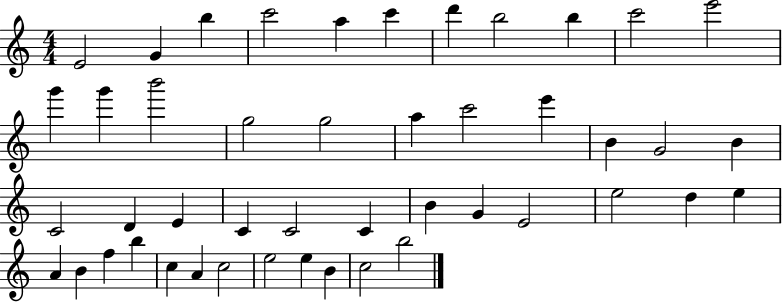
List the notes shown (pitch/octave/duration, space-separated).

E4/h G4/q B5/q C6/h A5/q C6/q D6/q B5/h B5/q C6/h E6/h G6/q G6/q B6/h G5/h G5/h A5/q C6/h E6/q B4/q G4/h B4/q C4/h D4/q E4/q C4/q C4/h C4/q B4/q G4/q E4/h E5/h D5/q E5/q A4/q B4/q F5/q B5/q C5/q A4/q C5/h E5/h E5/q B4/q C5/h B5/h